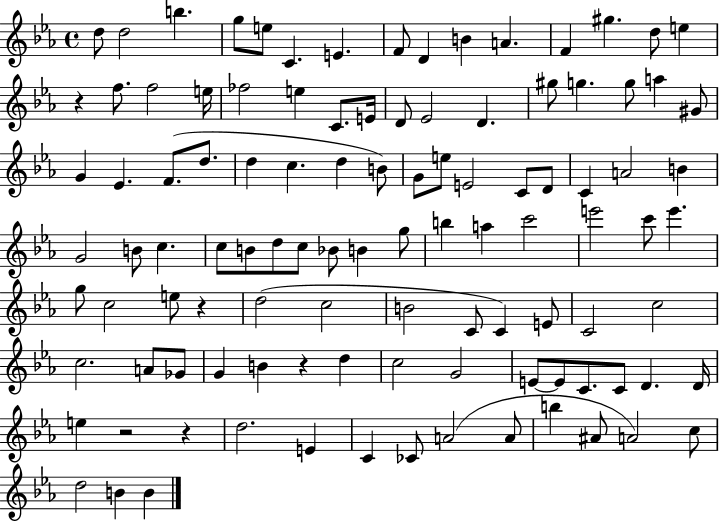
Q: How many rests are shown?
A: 5